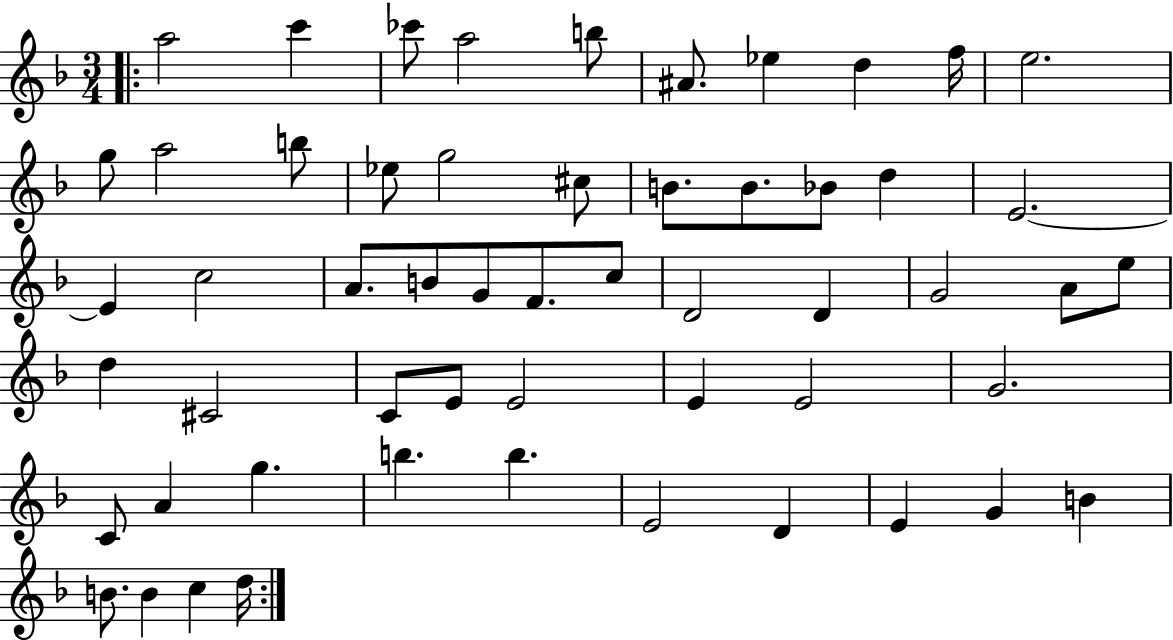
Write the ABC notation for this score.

X:1
T:
M:3/4
L:1/8
K:F
|: a4 c'2 | _c' a4 =b | ^A3/2 _e2 d2 f/2 | e6 |
g a4 =b | _e g4 ^c | =B3/2 =B3/2 _B d2 | E6- |
E2 c4 | A3/2 =B G F3/2 c | D4 D2 | G4 A e |
d2 ^C4 | C E E4 | E2 E4 | G6 |
C A2 g3 | =b3 =b3 | E4 D2 | E2 G2 =B2 |
=B3/2 =B2 c2 d/2 :|